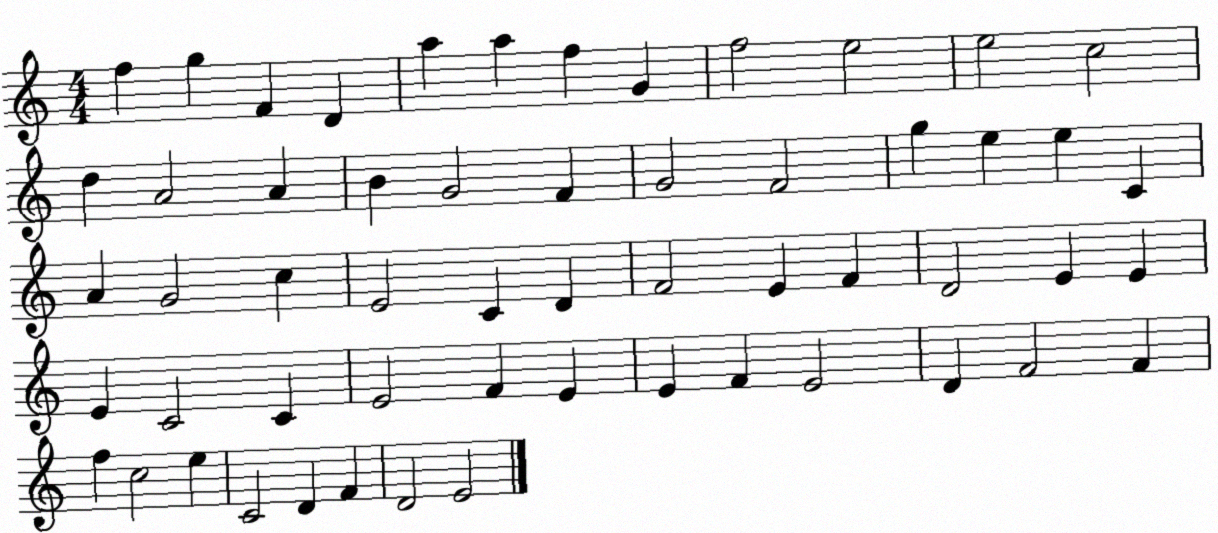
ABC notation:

X:1
T:
M:4/4
L:1/8
K:C
f2 g2 F2 D2 | a2 a2 f2 G2 | f4 e4 | e4 c4 |
d2 A4 A2 | B2 G4 F2 | G4 F4 | g2 e2 e2 C2 |
A2 G4 c2 | E4 C2 D2 | F4 E2 F2 | D4 E2 E2 |
E2 C4 C2 | E4 F2 E2 | E2 F2 E4 | D2 F4 F2 |
f2 c4 e2 | C4 D2 F2 | D4 E4 |]